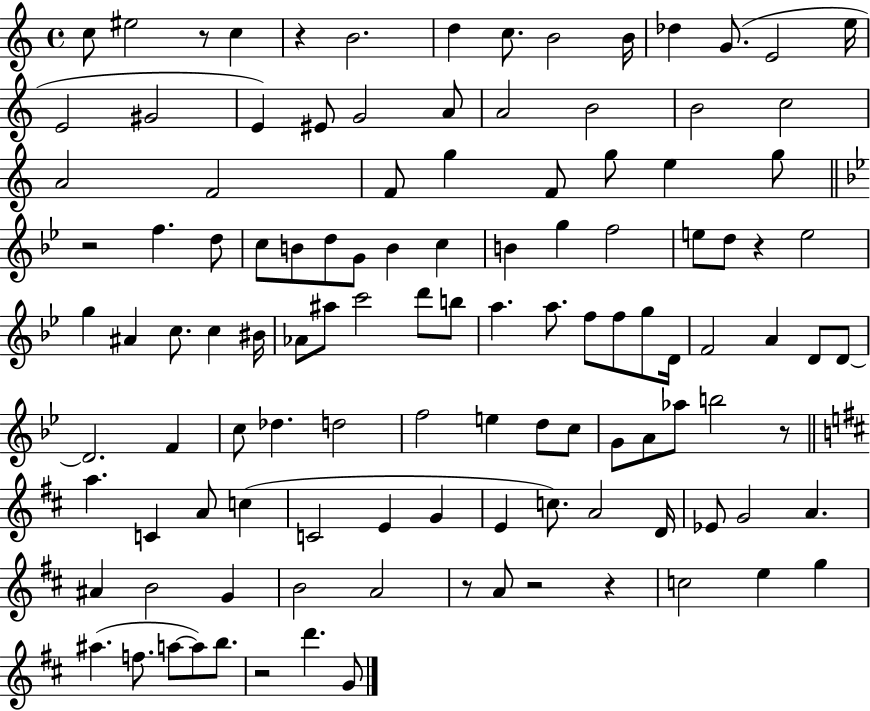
{
  \clef treble
  \time 4/4
  \defaultTimeSignature
  \key c \major
  c''8 eis''2 r8 c''4 | r4 b'2. | d''4 c''8. b'2 b'16 | des''4 g'8.( e'2 e''16 | \break e'2 gis'2 | e'4) eis'8 g'2 a'8 | a'2 b'2 | b'2 c''2 | \break a'2 f'2 | f'8 g''4 f'8 g''8 e''4 g''8 | \bar "||" \break \key g \minor r2 f''4. d''8 | c''8 b'8 d''8 g'8 b'4 c''4 | b'4 g''4 f''2 | e''8 d''8 r4 e''2 | \break g''4 ais'4 c''8. c''4 bis'16 | aes'8 ais''8 c'''2 d'''8 b''8 | a''4. a''8. f''8 f''8 g''8 d'16 | f'2 a'4 d'8 d'8~ | \break d'2. f'4 | c''8 des''4. d''2 | f''2 e''4 d''8 c''8 | g'8 a'8 aes''8 b''2 r8 | \break \bar "||" \break \key d \major a''4. c'4 a'8 c''4( | c'2 e'4 g'4 | e'4 c''8.) a'2 d'16 | ees'8 g'2 a'4. | \break ais'4 b'2 g'4 | b'2 a'2 | r8 a'8 r2 r4 | c''2 e''4 g''4 | \break ais''4.( f''8. a''8~ a''8) b''8. | r2 d'''4. g'8 | \bar "|."
}